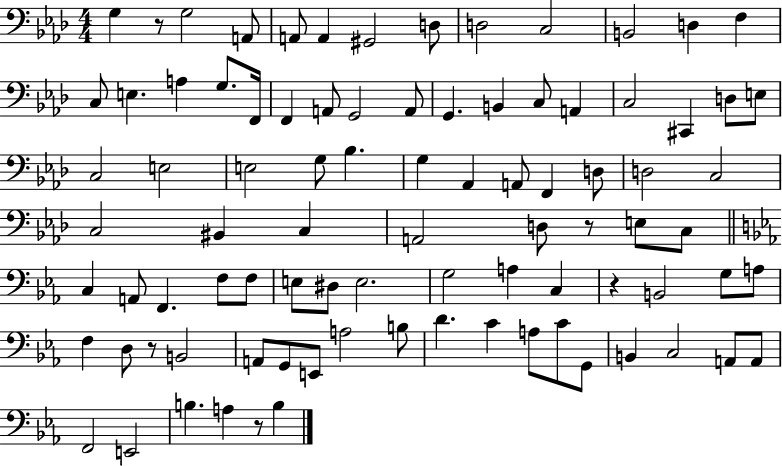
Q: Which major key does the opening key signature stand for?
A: Ab major